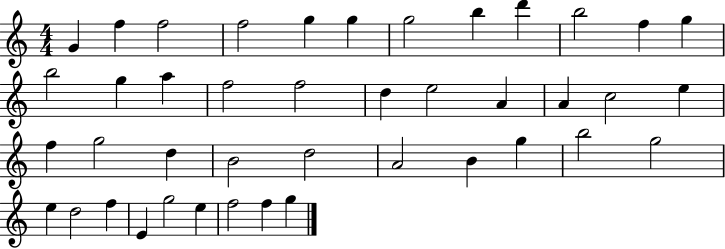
{
  \clef treble
  \numericTimeSignature
  \time 4/4
  \key c \major
  g'4 f''4 f''2 | f''2 g''4 g''4 | g''2 b''4 d'''4 | b''2 f''4 g''4 | \break b''2 g''4 a''4 | f''2 f''2 | d''4 e''2 a'4 | a'4 c''2 e''4 | \break f''4 g''2 d''4 | b'2 d''2 | a'2 b'4 g''4 | b''2 g''2 | \break e''4 d''2 f''4 | e'4 g''2 e''4 | f''2 f''4 g''4 | \bar "|."
}